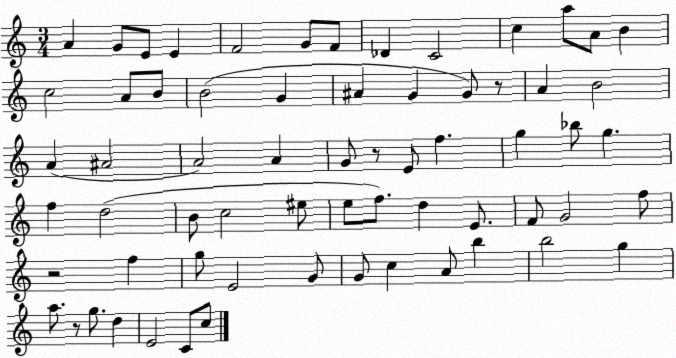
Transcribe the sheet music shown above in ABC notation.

X:1
T:
M:3/4
L:1/8
K:C
A2 G E E2 | F4 G F | _D2 C4 | c2 a A B2 |
c4 A B | (B4 G2 | ^A2 G2 G) z | A2 B4 |
(A2 ^A4 | A4) A2 | G z E f3 | g2 _b g3 |
f2 (d4 | B c4 ^e | e f3/2) d2 E3/2 | F G4 f |
z4 f2 | g E4 G | G c2 A b2 | b4 g2 |
a3/2 z g3/2 d2 | E4 C c |]